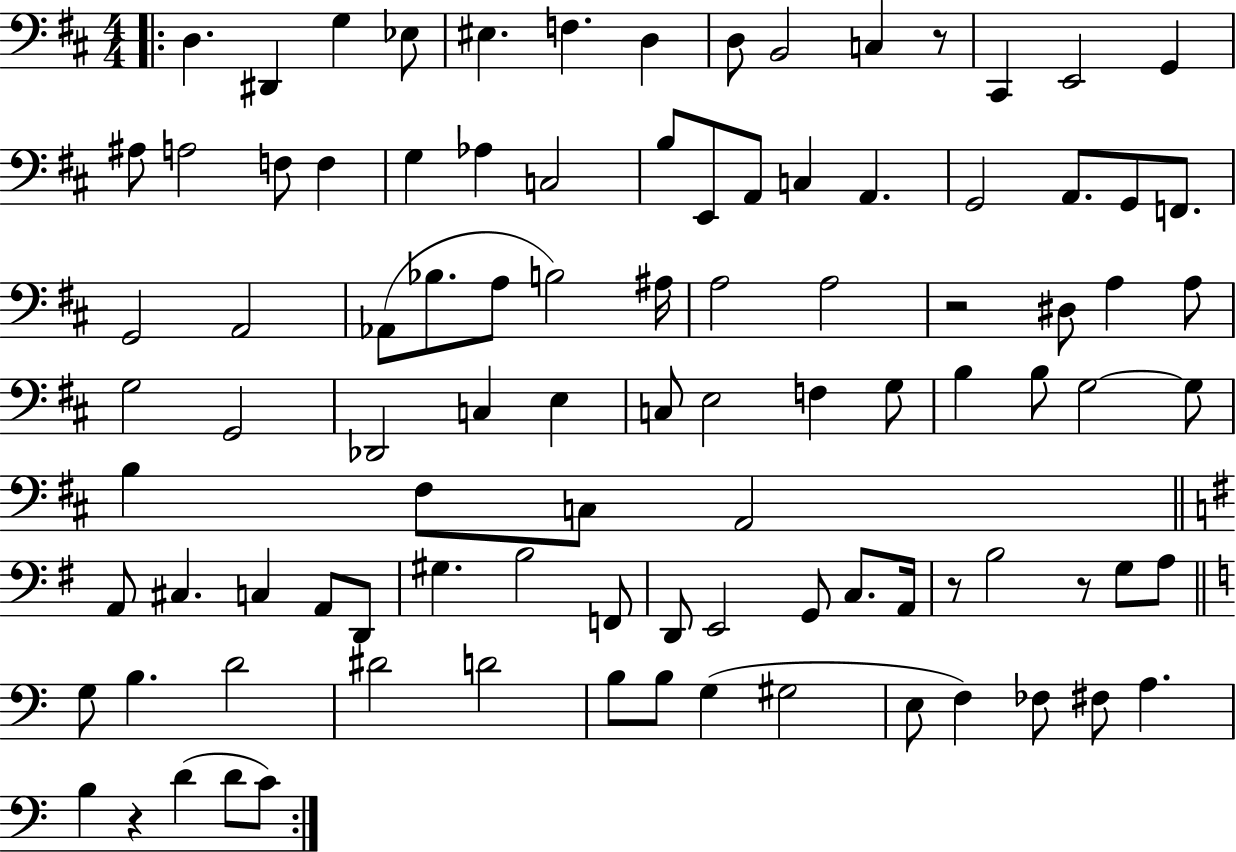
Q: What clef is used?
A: bass